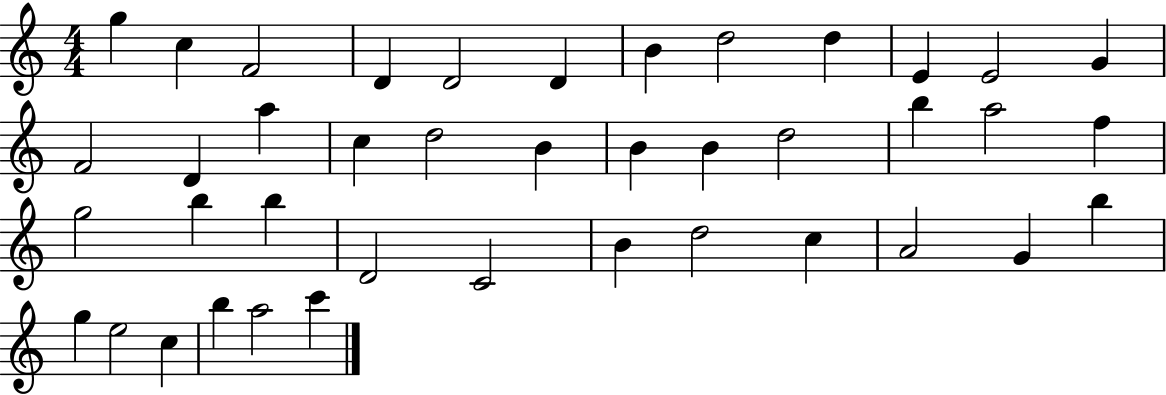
{
  \clef treble
  \numericTimeSignature
  \time 4/4
  \key c \major
  g''4 c''4 f'2 | d'4 d'2 d'4 | b'4 d''2 d''4 | e'4 e'2 g'4 | \break f'2 d'4 a''4 | c''4 d''2 b'4 | b'4 b'4 d''2 | b''4 a''2 f''4 | \break g''2 b''4 b''4 | d'2 c'2 | b'4 d''2 c''4 | a'2 g'4 b''4 | \break g''4 e''2 c''4 | b''4 a''2 c'''4 | \bar "|."
}